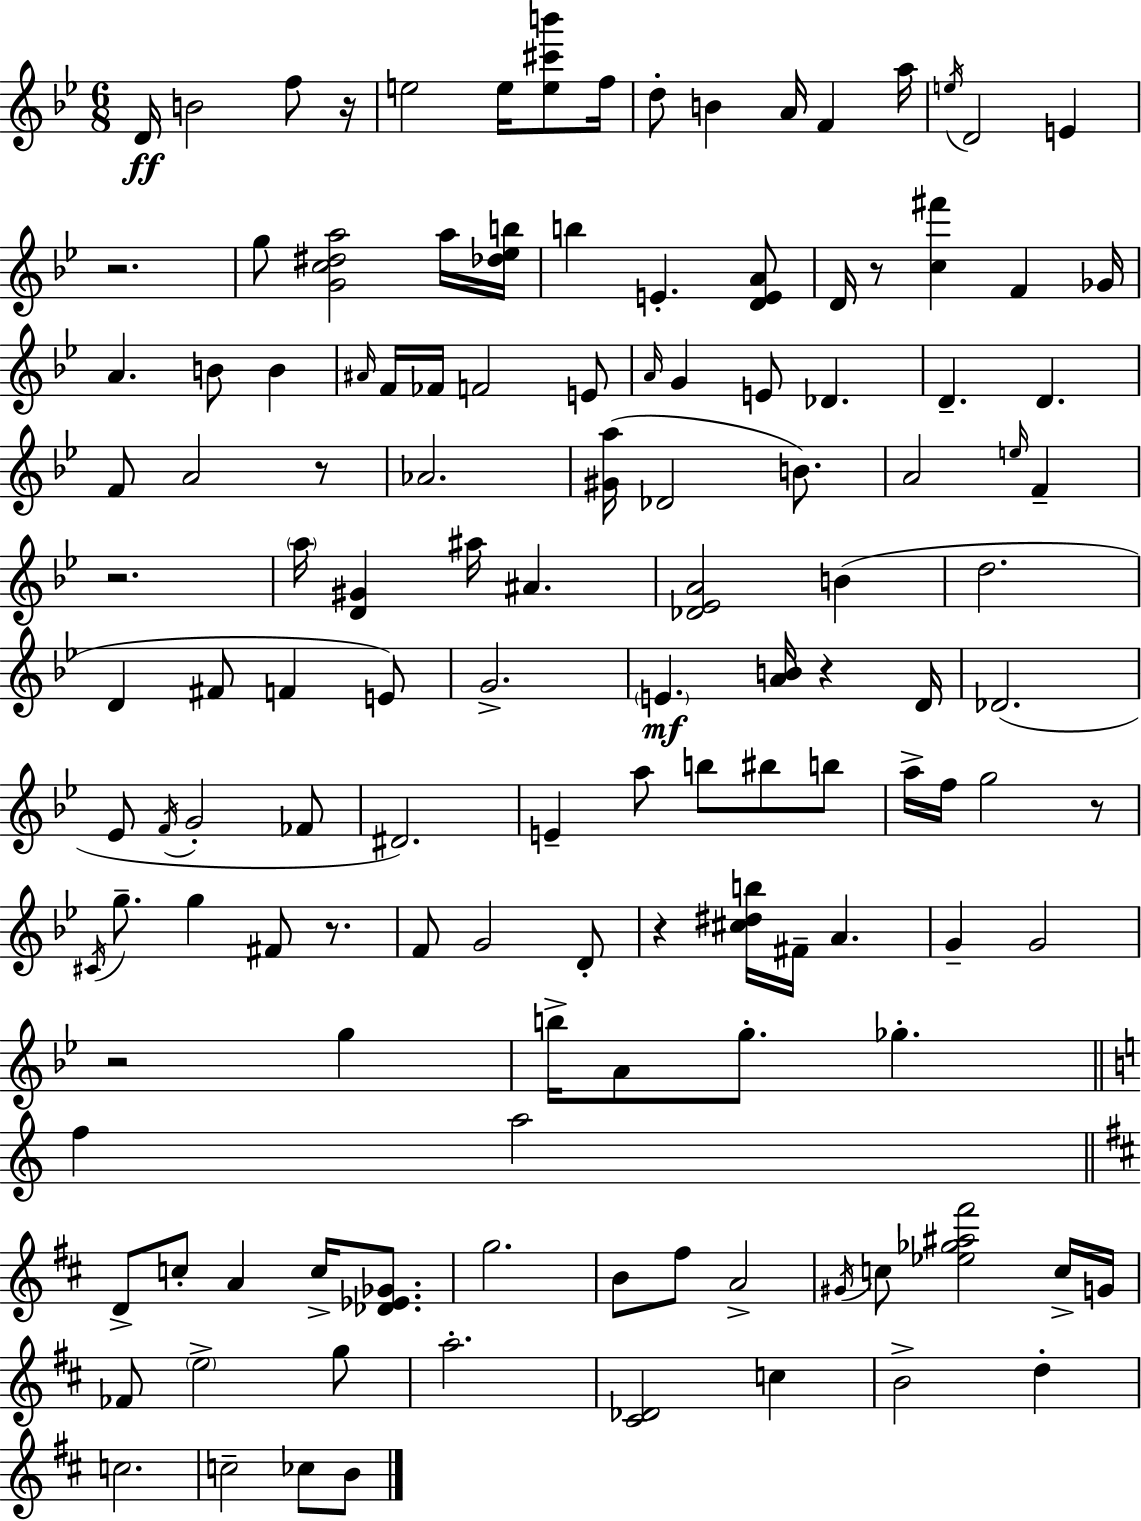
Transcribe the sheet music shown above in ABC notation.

X:1
T:
M:6/8
L:1/8
K:Bb
!ff!D/2 =B4 f z/2 | =e4 =e/2 [=e^c'=b'] f/2 | .d =B2 A/2 F2 a/2 | {/=e/2} D4 =E2 |
z6 | g [Gc^da]4 a/2 [_de=b]/2 | =b2 .=E3 [D=EA] | D/2 z [c^f']2 =F2 _G/2 |
A3 =B =B2 | {^A/2} F/2 _F/2 =F4 =E | {A/2} G2 =E _D3 | !tenuto!D3 D3 |
F A4 z | _A6 | ([^Ga]/2 _D4 =B3/2) | A4 {=e/2} !tenuto!F2 |
z6 | a/2 [D^G]2 ^a/2 ^A3 | [_DEA]4 (=B2 | d6 |
D2 ^F =F2 =E) | !accent!G6 | !mf!=E3 [A=B]/2 z2 D/2 | (_D6 |
E {/F/2} .G4 _F | ^D6) | !tenuto!=E2 a =b ^b =b | !accent!a/2 f/2 g4 z |
{/^C/2} !tenuto!g3/2 g2 ^F z3/2 | F G4 .D | z2 [^c^d=b]/2 !tenuto!^F/2 A3 | !tenuto!G2 G4 |
z4 g2 | !accent!=b/2 A .g3/2 ._g3 ||
K:C
f2 a4 ||
K:D
!accent!D .=c A2 !accent!=c/2 [_D_E_G]3/2 | g6 | B f !accent!A4 | {/^G/2} =c [_e_g^af']4 !accent!=c/2 =G/2 |
_F !accent!e4 g | .a6 | [C_D]4 =c2 | !accent!B4 .d2 |
=c6 | !tenuto!=c4 _c B |]